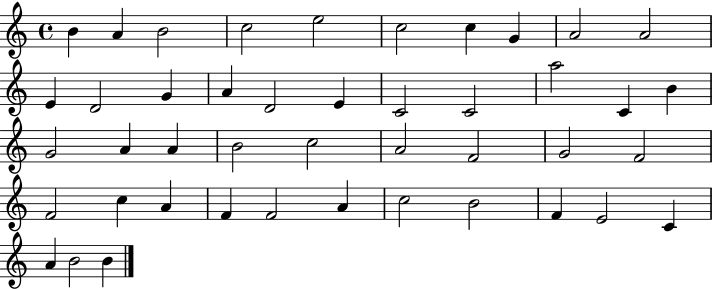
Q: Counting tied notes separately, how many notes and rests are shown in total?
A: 44